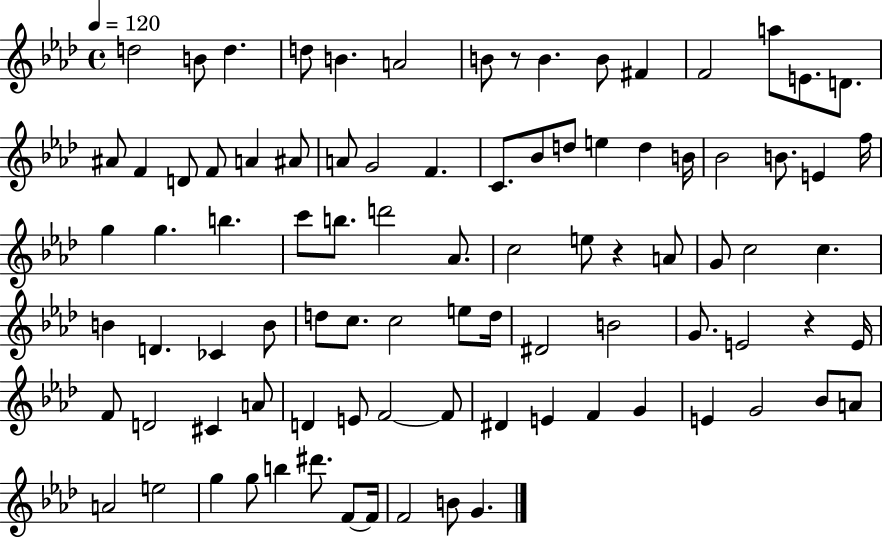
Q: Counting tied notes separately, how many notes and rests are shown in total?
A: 90